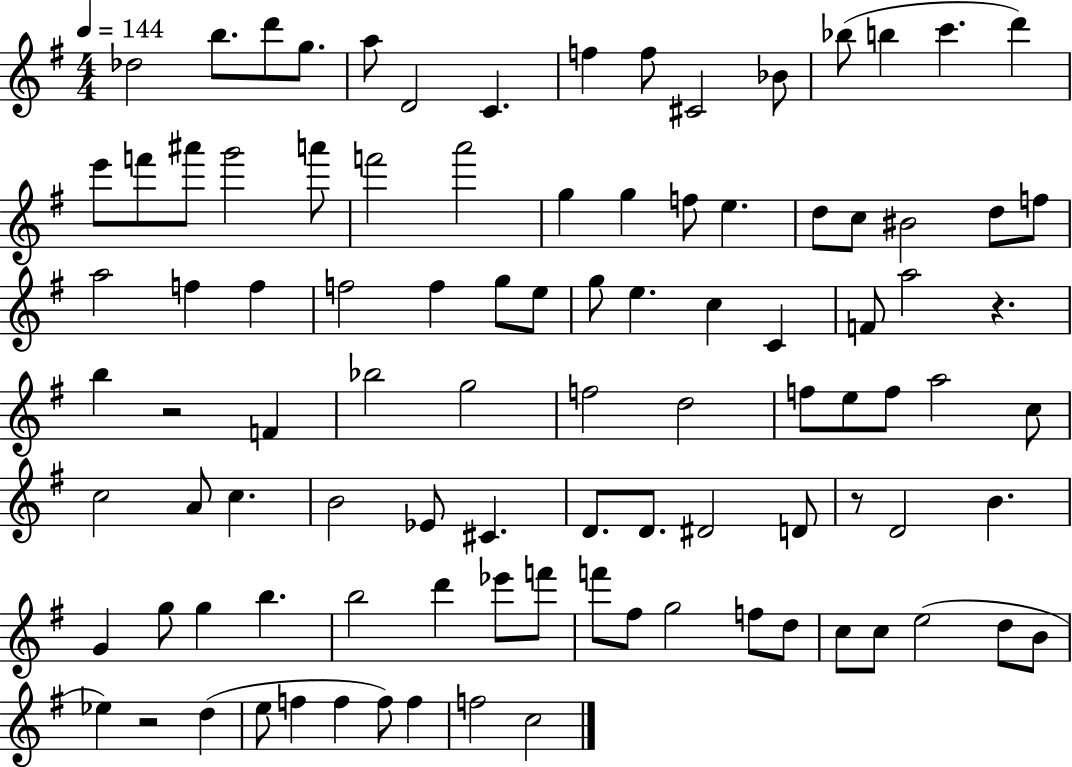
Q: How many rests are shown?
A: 4